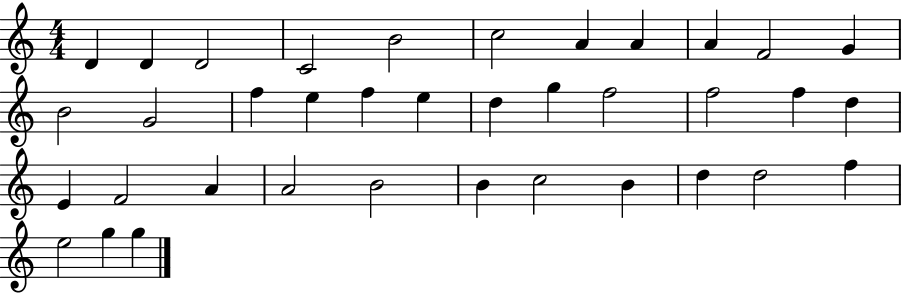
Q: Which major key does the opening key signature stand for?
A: C major